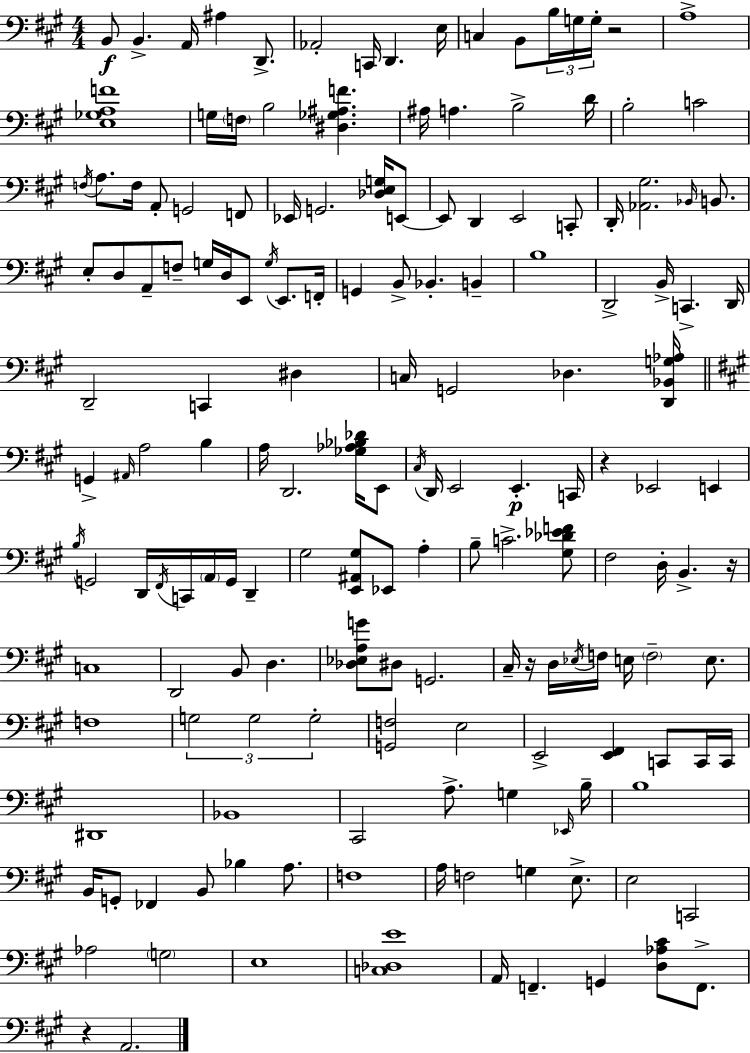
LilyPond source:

{
  \clef bass
  \numericTimeSignature
  \time 4/4
  \key a \major
  b,8\f b,4.-> a,16 ais4 d,8.-> | aes,2-. c,16 d,4. e16 | c4 b,8 \tuplet 3/2 { b16 g16 g16-. } r2 | a1-> | \break <e ges a f'>1 | g16 \parenthesize f16 b2 <dis ges ais f'>4. | ais16 a4. b2-> d'16 | b2-. c'2 | \break \acciaccatura { f16 } a8. f16 a,8-. g,2 f,8 | ees,16 g,2. <des e g>16 e,8~ | e,8 d,4 e,2 c,8-. | d,16-. <aes, gis>2. \grace { bes,16 } b,8. | \break e8-. d8 a,8-- f8-- g16 d16 e,8 \acciaccatura { g16 } e,8. f,16-. | g,4 b,8-> bes,4.-. b,4-- | b1 | d,2-> b,16-> c,4.-> d,16 | \break d,2-- c,4 dis4 | c16 g,2 des4. <d, bes, g aes>16 | \bar "||" \break \key a \major g,4-> \grace { ais,16 } a2 b4 | a16 d,2. <ges aes bes des'>16 e,8 | \acciaccatura { cis16 } d,16 e,2 e,4.-.\p c,16 | r4 ees,2 e,4 | \break \acciaccatura { b16 } g,2 d,16 \acciaccatura { fis,16 } c,16 \parenthesize a,16 g,16 d,4-- | gis2 <e, ais, gis>8 ees,8 a4-. | b8-- c'2.-> <gis des' ees' f'>8 | fis2 d16-. b,4.-> r16 | \break c1 | d,2 b,8 d4. | <des ees a g'>8 dis8 g,2. | cis16-- r16 d16 \acciaccatura { ees16 } f16 e16 \parenthesize f2-- e8. | \break f1 | \tuplet 3/2 { g2 g2 g2-. } | <g, f>2 e2 | e,2-> <e, fis,>4 c,8 c,16 c,16 | \break dis,1 | bes,1 | cis,2 a8.-> g4 \grace { ees,16 } b16-- | b1 | \break b,16 g,8-. fes,4 b,8 bes4 a8. | f1 | a16 f2 g4 e8.-> | e2 c,2 | \break aes2 \parenthesize g2 | e1 | <c des e'>1 | a,16 f,4.-- g,4 <d aes cis'>8 f,8.-> | \break r4 a,2. | \bar "|."
}